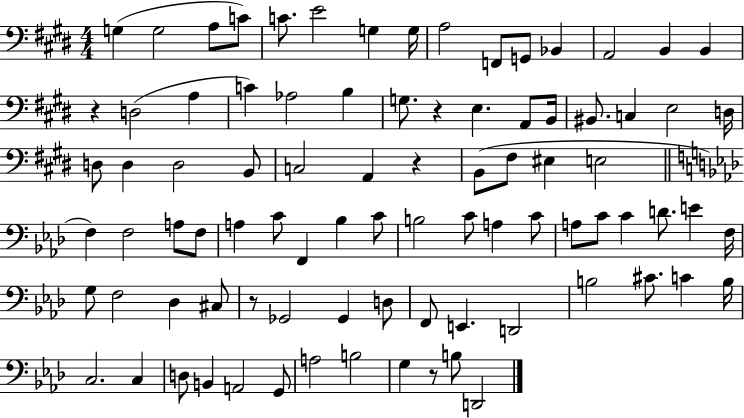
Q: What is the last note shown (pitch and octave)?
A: D2